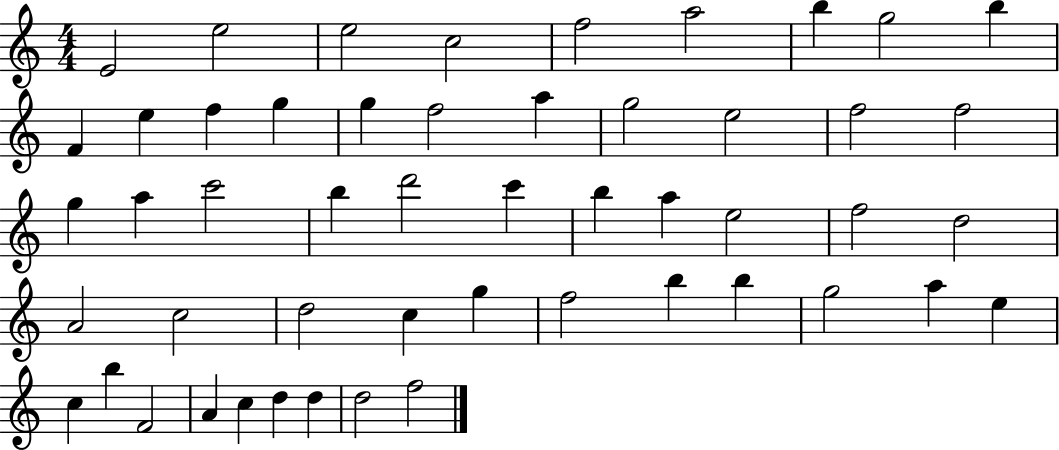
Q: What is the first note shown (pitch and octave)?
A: E4